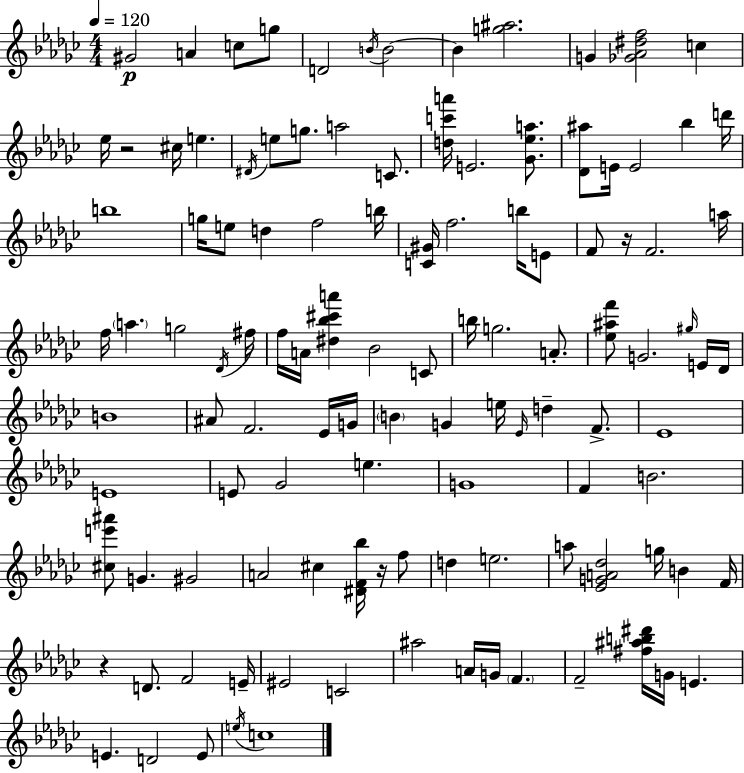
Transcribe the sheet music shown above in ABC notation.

X:1
T:
M:4/4
L:1/8
Q:1/4=120
K:Ebm
!p!^G4 =A2 =c =g | =D4 {/=B/2} =B4- | =B2 [=g^a]6 | =G2 [_GA^df]4 =c2 |
e/2 z4 ^c/2 =e3 | {/^D/2} =e =g3/2 =a4 =C3/2 | [=d=c'=a']/2 =E6 [G_e=a]3/2 | [D^a] =E/2 =E4 b2 =d'/2 |
=b8 | =g/2 =e =d2 f4 =b/2 | [=C^G]/2 f6 =b/2 =E | F z/2 F6 =a/2 |
f/2 =a3 =g4 {/D/2} ^f/2 | f/2 =A/2 [^db^c'=a']2 B4 =C | =b/2 =g6 .=A3/2 | [e^af'] =G6 {^g/2} =E/2 D/2 |
=B8 | ^A F6 E/2 =G/2 | =B2 =G2 =e/2 {_E/2} !tenuto!=d2 !accent!F3/2 | E8 |
=E8 | =E G4 =e3 | =G8 | F2 =B6 |
[^c=e'^a'] =G3 ^G4 | =A4 ^c2 [^DFb]/2 z/2 f | =d2 =e6 | =a [E=G=Ad]4 =g/2 =B2 F/2 |
z2 =D3/2 F4 !tenuto!=E/2 | ^E4 =C4 | ^a4 =A/2 =G/2 F3 | !tenuto!F4 [^f^a=b^d']/2 =G/2 =E3 |
=E3 =D4 =E | {/=e/2} =c8 |]